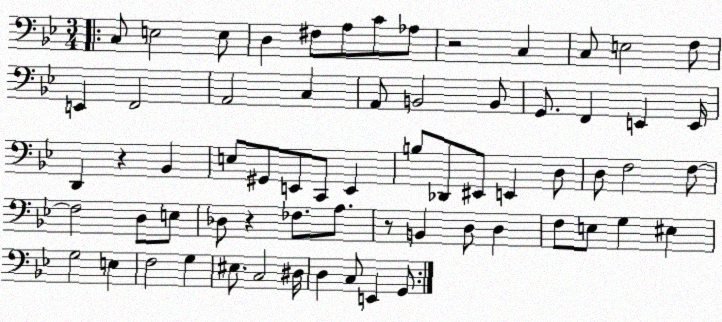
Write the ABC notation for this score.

X:1
T:
M:3/4
L:1/8
K:Bb clef=bass
|: C, =E,4 =E, | D,2 ^F, A, C _A, | z4 C,2 | C, =E,4 F, |
=E,,2 F,,4 | A,,4 C,2 | A,, =B,,4 =B,, | G,,3/2 F,,2 =E,,2 =E,,/2 |
D,,2 z2 B,,2 | =E, ^G,, =E,, C,, =E,,2 | =B, _D,, ^E,, =E,,2 =D, | D, F,4 F,- |
F,4 D, =E, | _D, z2 _F,3/2 A,3/2 | z =B,,2 D, D,2 | F, =E, G,2 ^E,2 |
G,4 =E,2 | F,4 G,2 | ^E,3/2 C,4 ^D,/2 | D,2 C, =E,,2 G,, :|